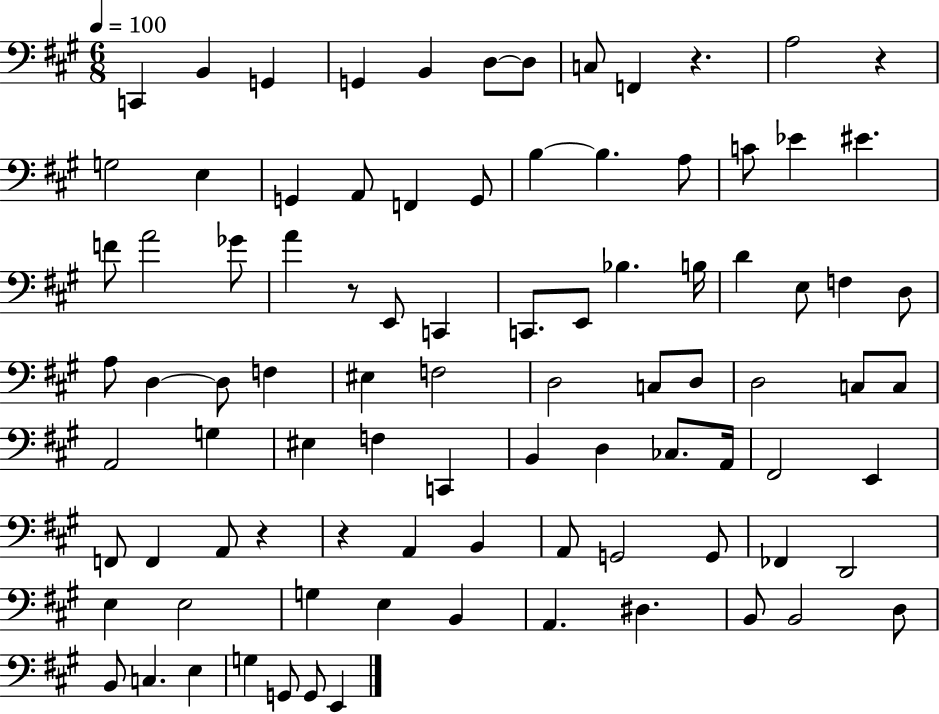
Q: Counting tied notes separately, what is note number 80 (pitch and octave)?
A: B2